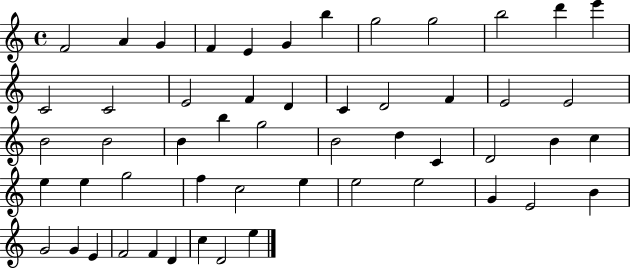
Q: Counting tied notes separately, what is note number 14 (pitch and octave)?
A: C4